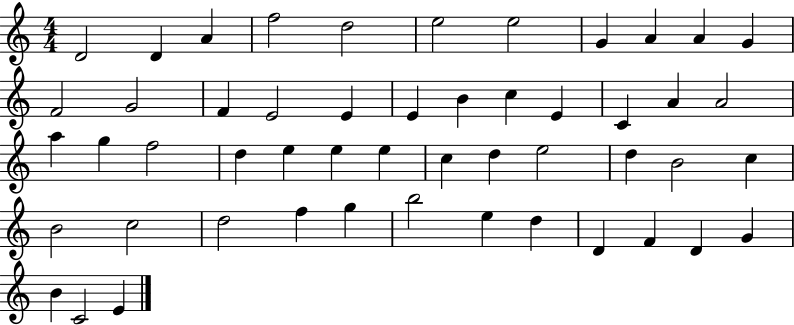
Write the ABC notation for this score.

X:1
T:
M:4/4
L:1/8
K:C
D4 D2 A2 | f4 d4 | e4 e4 | G2 A2 A2 G2 |
F4 G4 | F2 E4 E2 | E2 B2 c2 E2 | C2 A2 A4 |
a2 g2 f4 | d2 e2 e2 e2 | c2 d2 e4 | d2 B4 c2 |
B4 c4 | d4 f2 g2 | b4 e2 d2 | D2 F2 D2 G2 |
B2 C4 E2 |]